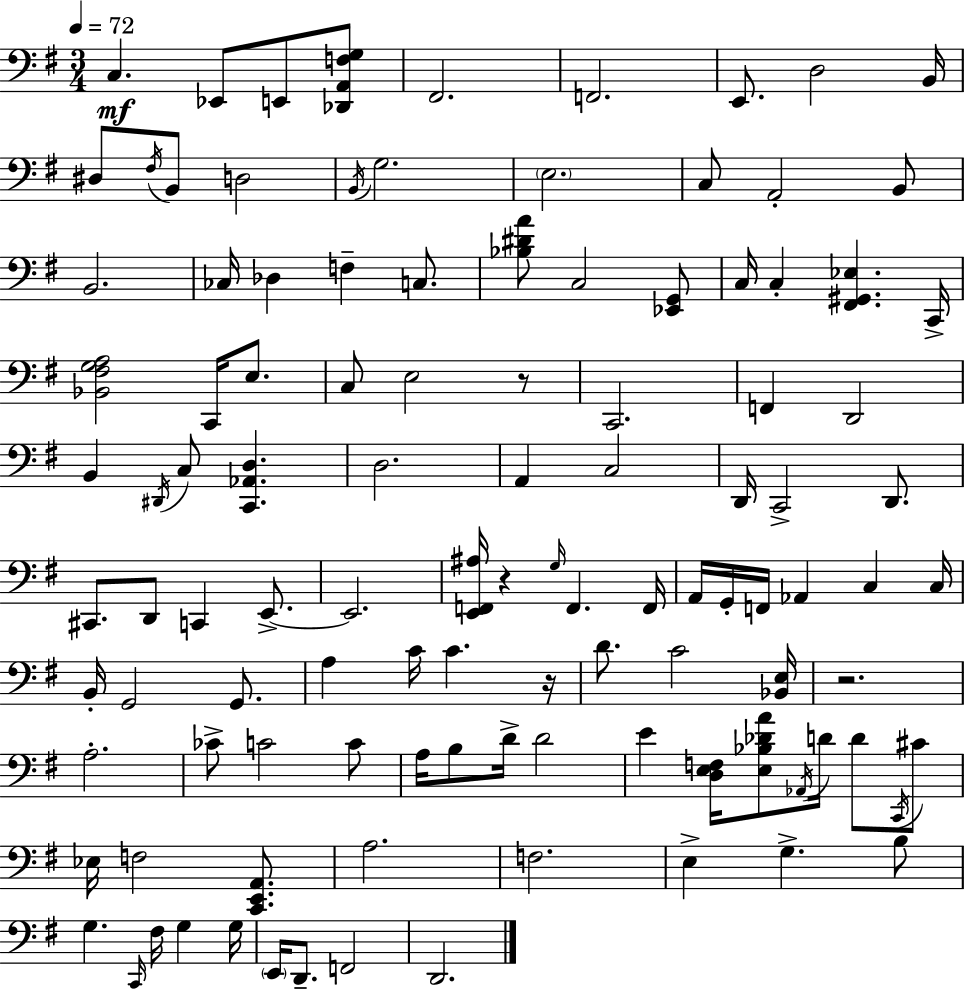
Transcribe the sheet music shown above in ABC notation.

X:1
T:
M:3/4
L:1/8
Q:1/4=72
K:G clef=bass
!mf!C,3 _E,, =E,, [_D,,A,,=F,G,] | F,,6 | =F,,6 | E,,3/2 D,4 B,,/2 |
^D, {/F,/2} B,, =D,4 | {/B,,/2} G,6 | E,6 | C, .A,,4 B,, |
B,,6 | _C,/2 _D,2 !tenuto!=F,2 =C,3/2 | [_B,^DA] C,4 [_E,,G,,] | C,/2 .C,2 [F,,^G,,_E,]3 !accent!C,,/2 |
[_B,,F,G,A,]4 C,,/2 E,3/2 | C, E,4 z | C,,6 | =F,,2 D,,4 |
B,,2 {/^D,,/2} C, [C,,_A,,=D,]3 | D,6 | A,,2 C,4 | D,,/2 !accent!C,,4 D,,3/2 |
^C,,3/2 D,, =C,,2 !accent!E,,3/2- | E,,6 | [E,,=F,,^A,]/2 z2 {G,/2} =F,,3 =F,,/2 | A,,/2 .G,,/2 =F,,/2 _A,,2 C,2 C,/2 |
.B,,/2 G,,4 G,,3/2 | A,2 C/2 C3 z/2 | D3/2 C4 [_B,,E,]/2 | z6 |
.A,6 | !accent!_C =C4 =C | A,/2 B, !accent!D/2 D4 | E2 [D,E,=F,]/2 [E,_B,_DA] {/_A,,/2} =D/2 =D {/C,,/2} ^C |
_E,/2 =F,4 [C,,=E,,A,,]3/2 | A,6 | =F,6 | !accent!E,2 !accent!G,3 B, |
G,3 {C,,/2} F,/2 G,2 G,/2 | E,,/2 !tenuto!D,,3/2 =F,,4 | D,,6 |]